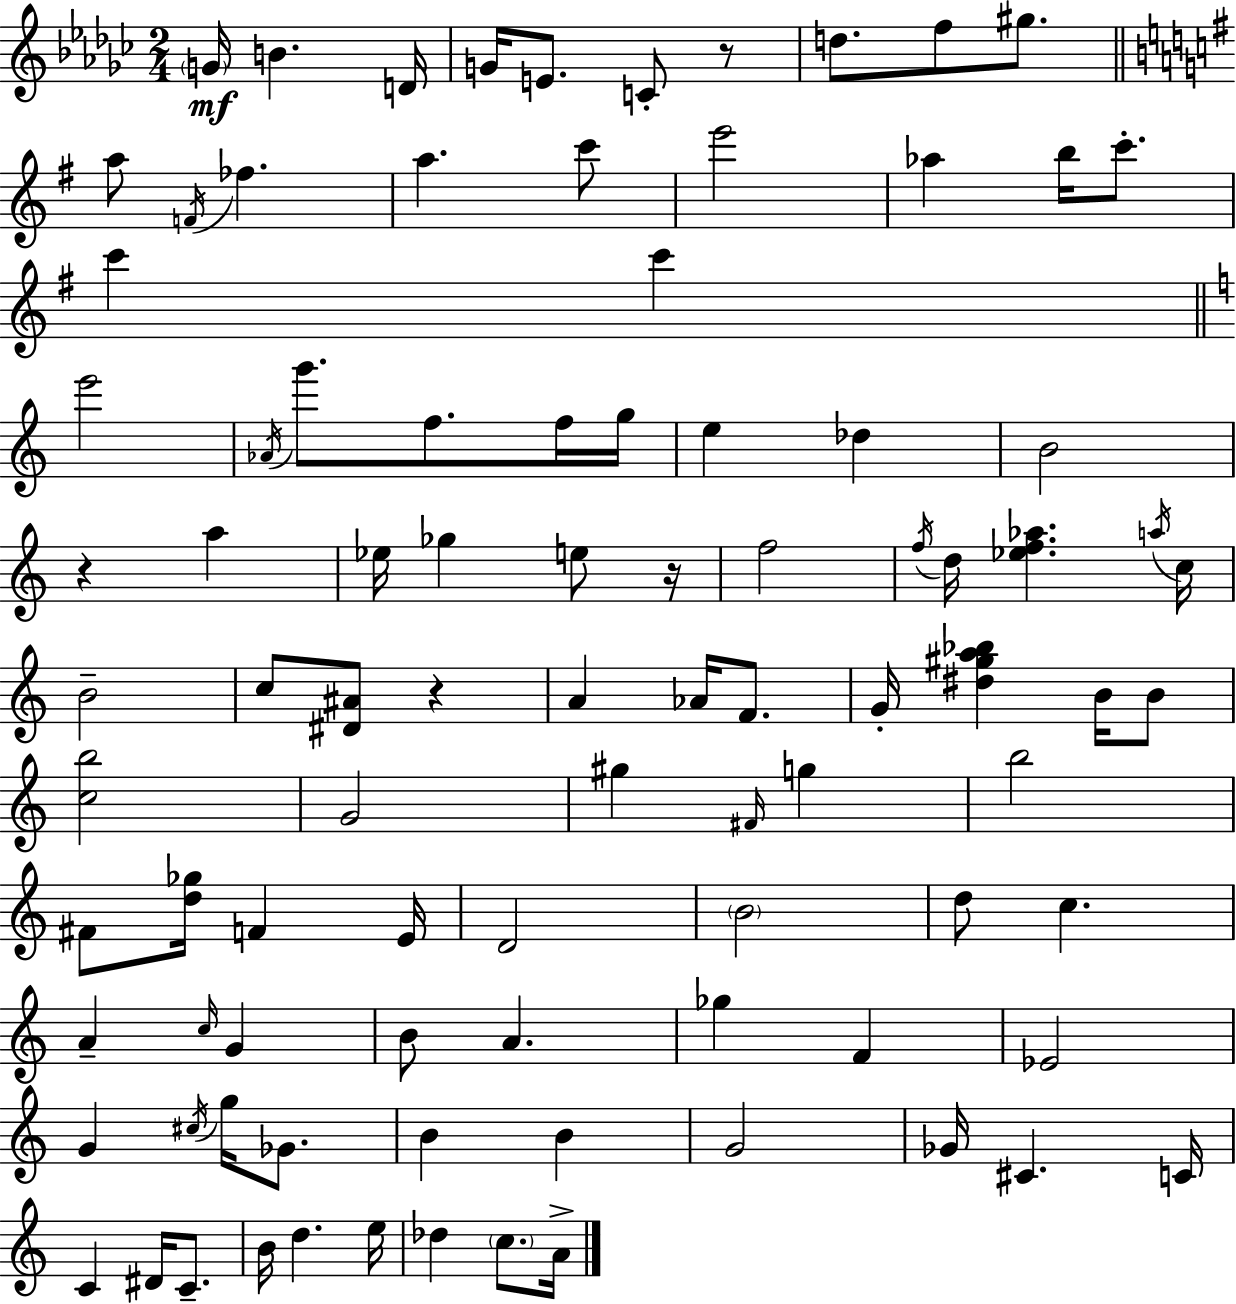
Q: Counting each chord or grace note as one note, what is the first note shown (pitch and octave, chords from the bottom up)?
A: G4